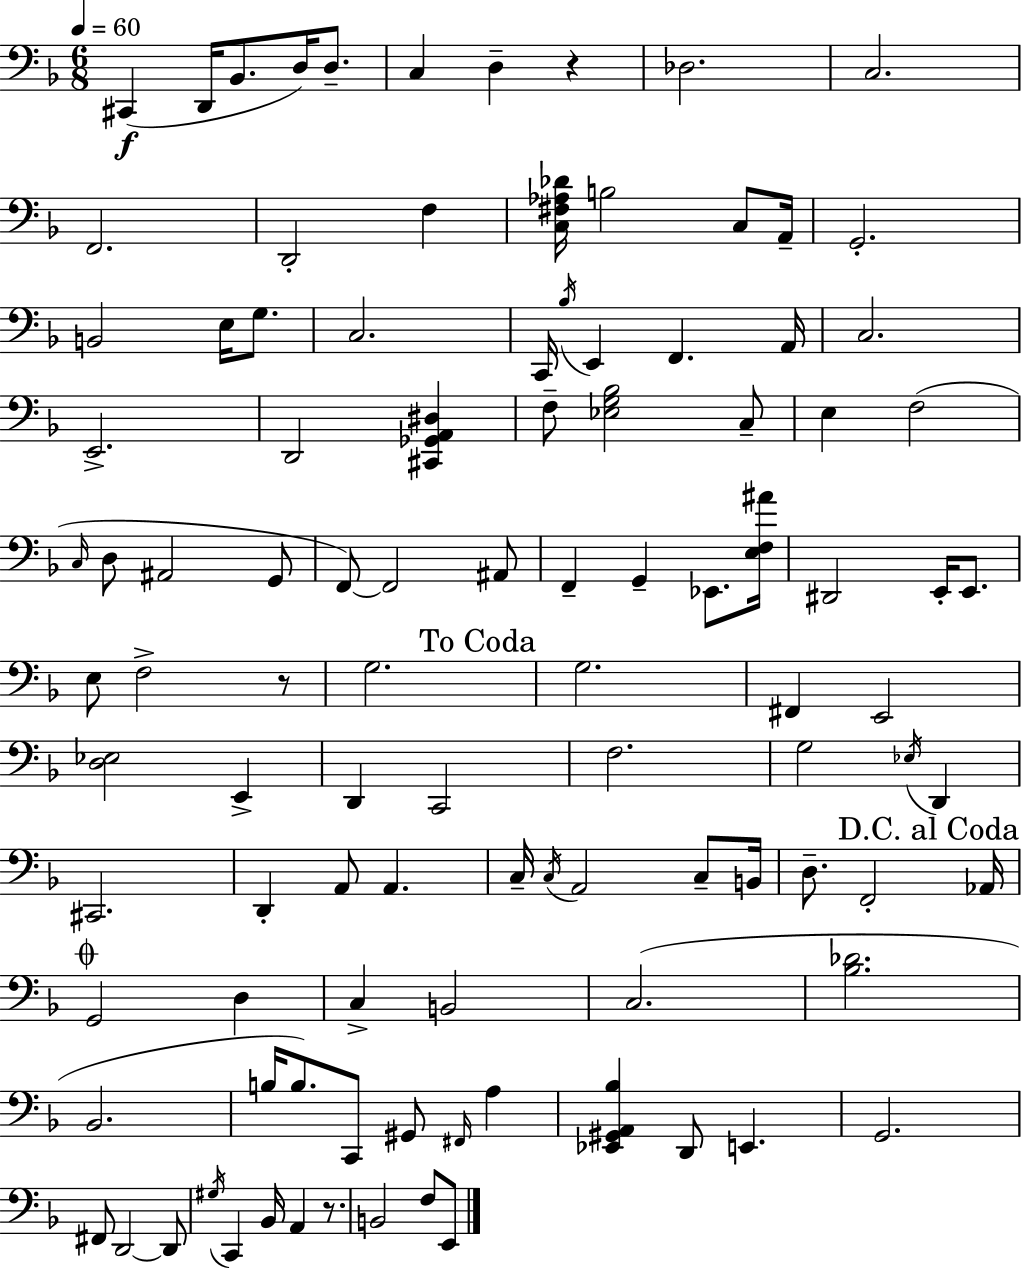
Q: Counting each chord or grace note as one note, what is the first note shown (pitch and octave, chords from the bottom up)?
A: C#2